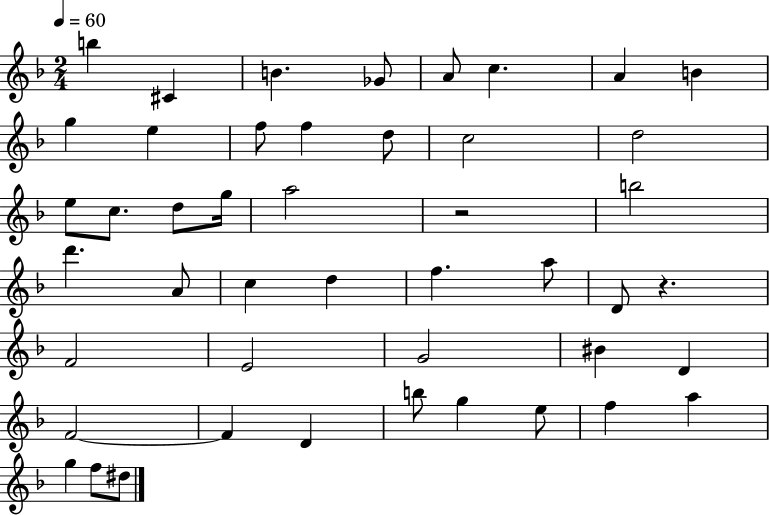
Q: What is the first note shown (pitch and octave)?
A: B5